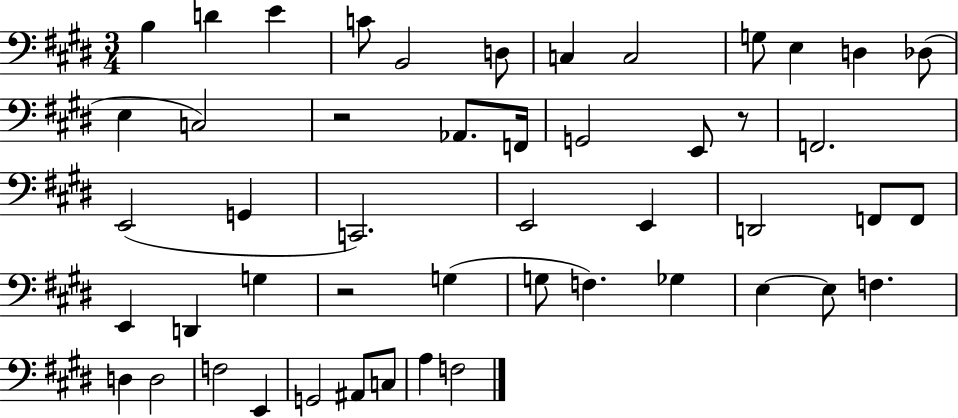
X:1
T:
M:3/4
L:1/8
K:E clef=bass
B,2 =D2 E2 | =C B,,4 =D, | =C,2 =C,4 | =G, E,2 =D,2 (_D, |
E,2 =C,4) | z4 _A,,3/2 =F,,/2 | =G,,4 E,, z | =F,,6 |
(E,,4 =G,,2 | =C,,6) | E,,4 E,,2 | =D,,4 =F,, =F,, |
E,,2 =D,,2 =G,2 | z4 (=G,2 | =G, =F,3) _G,2 | E,2- E, =F,3 |
=D,2 =D,4 | =F,4 E,,2 | =G,,4 ^A,, =C, | A,2 =F,4 |]